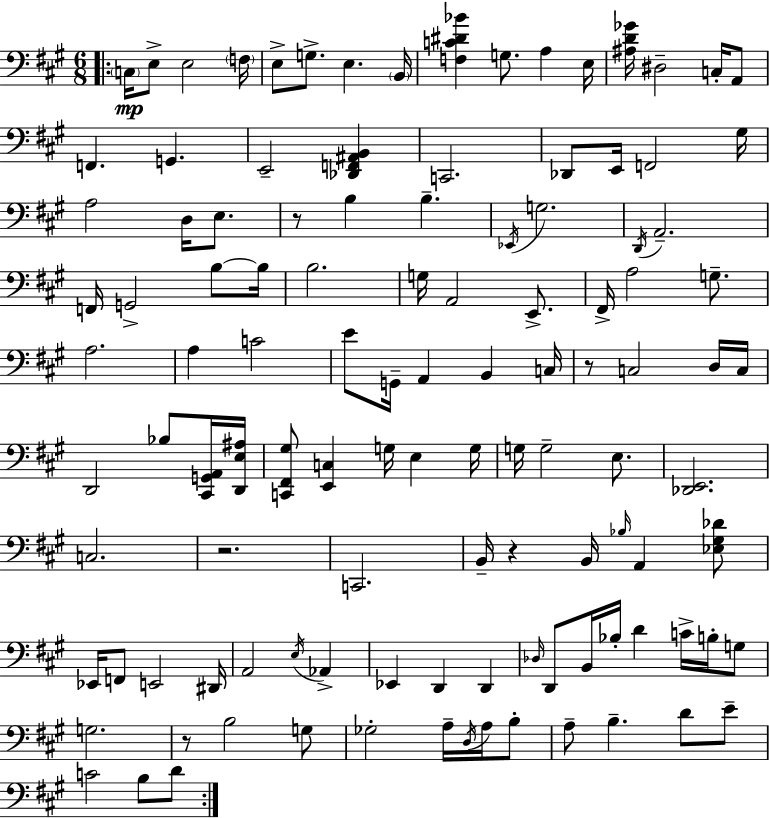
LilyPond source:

{
  \clef bass
  \numericTimeSignature
  \time 6/8
  \key a \major
  \repeat volta 2 { \bar ".|:" \parenthesize c16\mp e8-> e2 \parenthesize f16 | e8-> g8.-> e4. \parenthesize b,16 | <f c' dis' bes'>4 g8. a4 e16 | <ais d' ges'>16 dis2-- c16-. a,8 | \break f,4. g,4. | e,2-- <des, f, ais, b,>4 | c,2. | des,8 e,16 f,2 gis16 | \break a2 d16 e8. | r8 b4 b4.-- | \acciaccatura { ees,16 } g2. | \acciaccatura { d,16 } a,2.-- | \break f,16 g,2-> b8~ b16 | b2. | g16 a,2 e,8.-> | fis,16-> a2 g8.-- | \break a2. | a4 c'2 | e'8 g,16-- a,4 b,4 c16 | r8 c2 d16 c16 | \break d,2 bes8 <cis, g, a,>16 <d, e ais>16 | <c, fis, gis>8 <e, c>4 g16 e4 g16 | g16 g2-- e8. | <des, e,>2. | \break c2. | r2. | c,2. | b,16-- r4 b,16 \grace { bes16 } a,4 <ees gis des'>8 | \break ees,16 f,8 e,2 dis,16 | a,2 \acciaccatura { e16 } aes,4-> | ees,4 d,4 d,4 | \grace { des16 } d,8 b,16 bes16-. d'4 c'16-> b16-. g8 | \break g2. | r8 b2 g8 | ges2-. a16-- \acciaccatura { d16 } a16 b8-. | a8-- b4.-- d'8 e'8-- | \break c'2 b8 d'8 | }
}